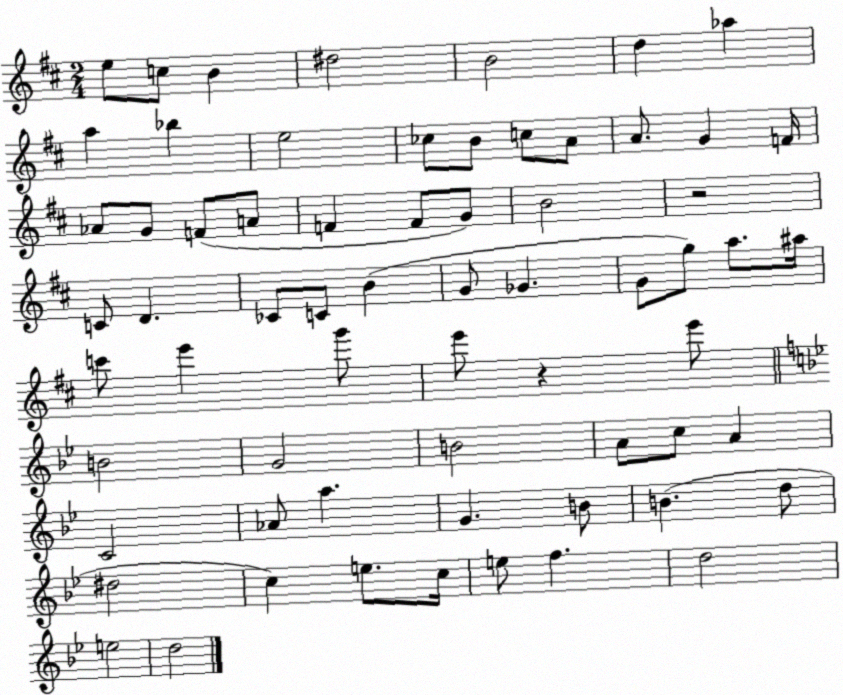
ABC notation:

X:1
T:
M:2/4
L:1/8
K:D
e =c B2 | ^d4 | B4 | d2 _a2 |
a2 _b2 | e4 | _c B =c A | A3/2 G2 =F/2 |
_A G (=F =A | =F2 =F G) | B4 | z4 |
=C D3 | _C =C (B2 | G _G3 | G g) a3/2 ^a/2 |
=c' e'2 g' | e' z2 e' ||
K:Gm
=B4 | G4 | =B4 | A c A2 |
C4 | _A =a3 | G3 =B | (=B3 d |
^d4 | c2) =e3/2 c/2 | =e f3 | d4 |
=e4 | d4 |]